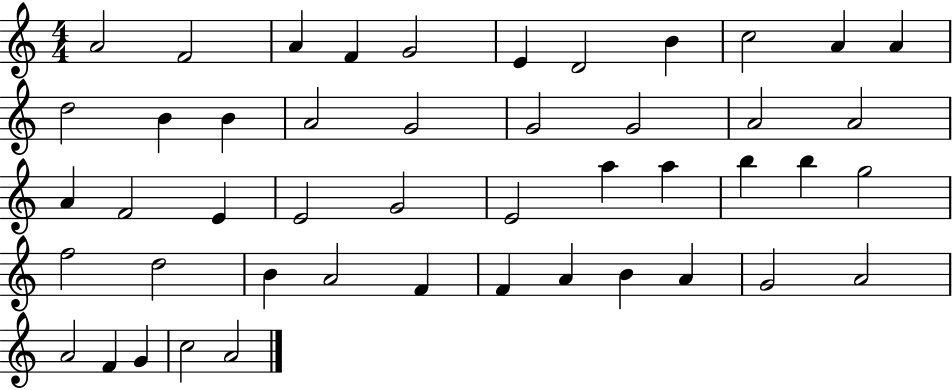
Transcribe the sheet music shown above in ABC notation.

X:1
T:
M:4/4
L:1/8
K:C
A4 F4 | A2 F2 G4 | E2 D4 B2 | c4 A2 A2 |
d4 B2 B2 | A4 G4 | G4 G4 | A4 A4 |
A2 F4 E2 | E4 G4 | E4 a2 a2 | b2 b2 g4 |
f4 d4 | B2 A4 F2 | F2 A2 B2 A2 | G4 A4 |
A4 F2 G2 | c4 A4 |]